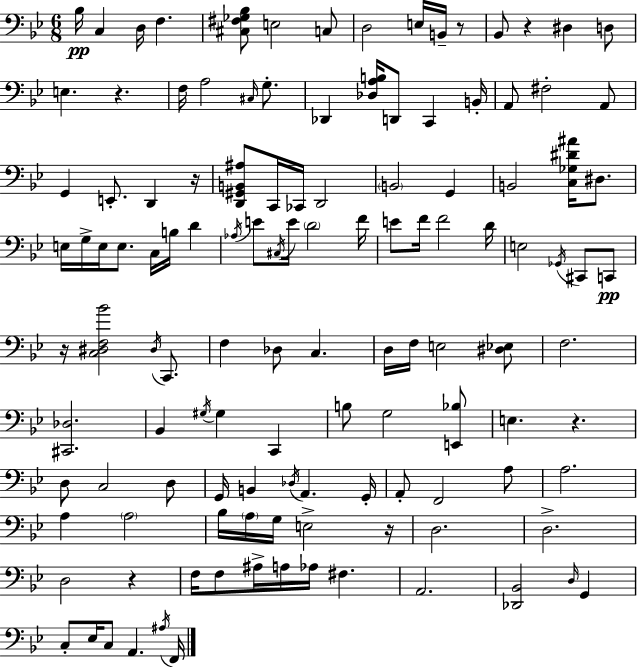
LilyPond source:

{
  \clef bass
  \numericTimeSignature
  \time 6/8
  \key g \minor
  bes16\pp c4 d16 f4. | <cis fis ges bes>8 e2 c8 | d2 e16 b,16-- r8 | bes,8 r4 dis4 d8 | \break e4. r4. | f16 a2 \grace { cis16 } g8.-. | des,4 <des a b>16 d,8 c,4 b,16-. | a,8 fis2-. a,8 | \break g,4 e,8.-. d,4 r16 | <d, gis, b, ais>8 c,16 ces,16 d,2 | \parenthesize b,2 g,4 | b,2 <c ges dis' ais'>16 dis8. | \break e16 g16-> e16 e8. c16 b16 d'4 | \acciaccatura { aes16 } e'8 \acciaccatura { cis16 } e'16 \parenthesize d'2 f'16 | e'8 f'16 f'2 d'16 | e2 \acciaccatura { ges,16 } cis,8 c,8\pp | \break r16 <c dis f bes'>2 \acciaccatura { dis16 } c,8. | f4 des8 c4. | d16 f16 e2 <dis ees>8 | f2. | \break <cis, des>2. | bes,4 \acciaccatura { gis16 } gis4 c,4 | b8 g2 <e, bes>8 | e4. r4. | \break d8 c2 d8 | g,16 b,4 \acciaccatura { des16 } a,4. g,16-. | a,8-. f,2 a8 | a2. | \break a4 \parenthesize a2 | bes16 \parenthesize a16 g16 e2-> r16 | d2. | d2.-> | \break d2 r4 | f16 f8 ais16-> a16 aes16 fis4. | a,2. | <des, bes,>2 \grace { d16 } g,4 | \break c8-. ees16 c8 a,4. \acciaccatura { ais16 } f,16 | \bar "|."
}